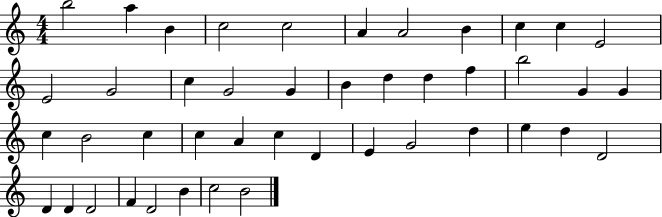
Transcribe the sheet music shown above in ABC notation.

X:1
T:
M:4/4
L:1/8
K:C
b4 a2 B2 | c4 c4 | A2 A4 B2 | c2 c2 E4 |
E4 G4 | c2 G4 G2 | B2 d2 d2 f2 | b4 G2 G2 |
c2 B4 c2 | c2 A2 c2 D2 | E2 G4 d2 | e2 d2 D4 |
D2 D2 D4 | F2 D4 B2 | c4 B4 |]